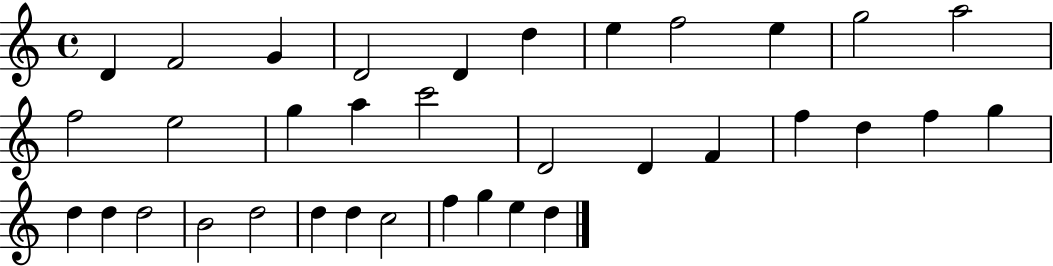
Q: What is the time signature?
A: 4/4